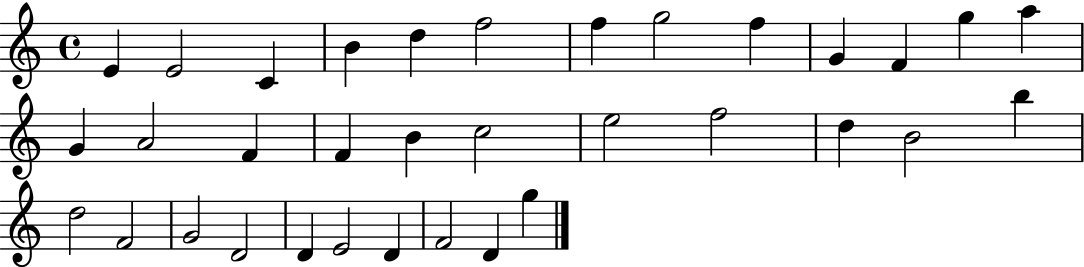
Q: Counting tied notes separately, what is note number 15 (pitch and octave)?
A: A4